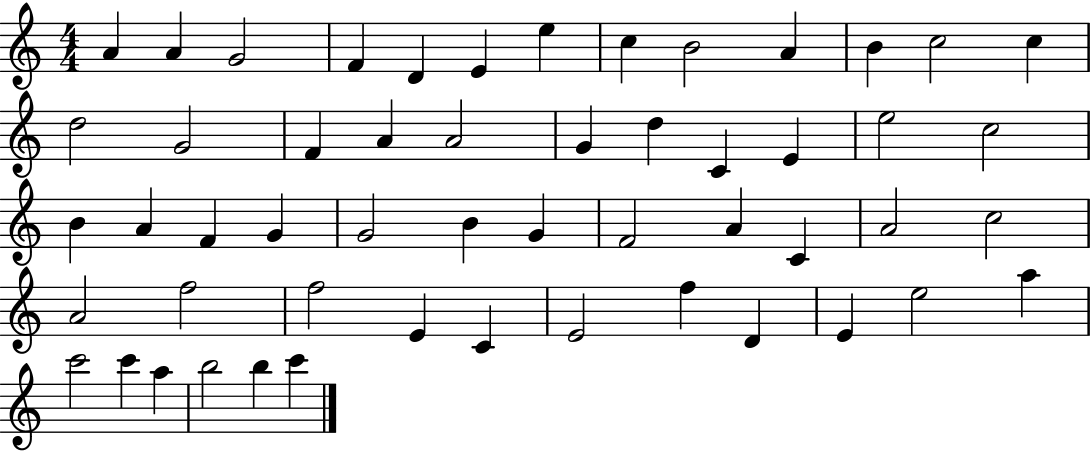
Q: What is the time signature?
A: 4/4